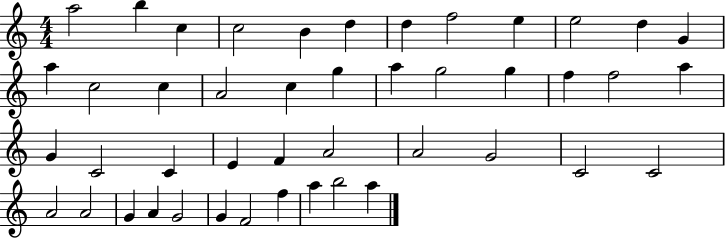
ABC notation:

X:1
T:
M:4/4
L:1/8
K:C
a4 b2 c2 | c4 B2 d2 | d2 f4 e2 | e4 d2 G2 |
a2 c4 c2 | A4 c2 g2 | a2 g4 g2 | f2 f4 a2 |
G2 C4 C2 | E2 F2 A4 | A4 G4 | C4 C4 |
A4 A4 | G2 A2 G4 | G2 F4 f2 | a2 b4 a2 |]